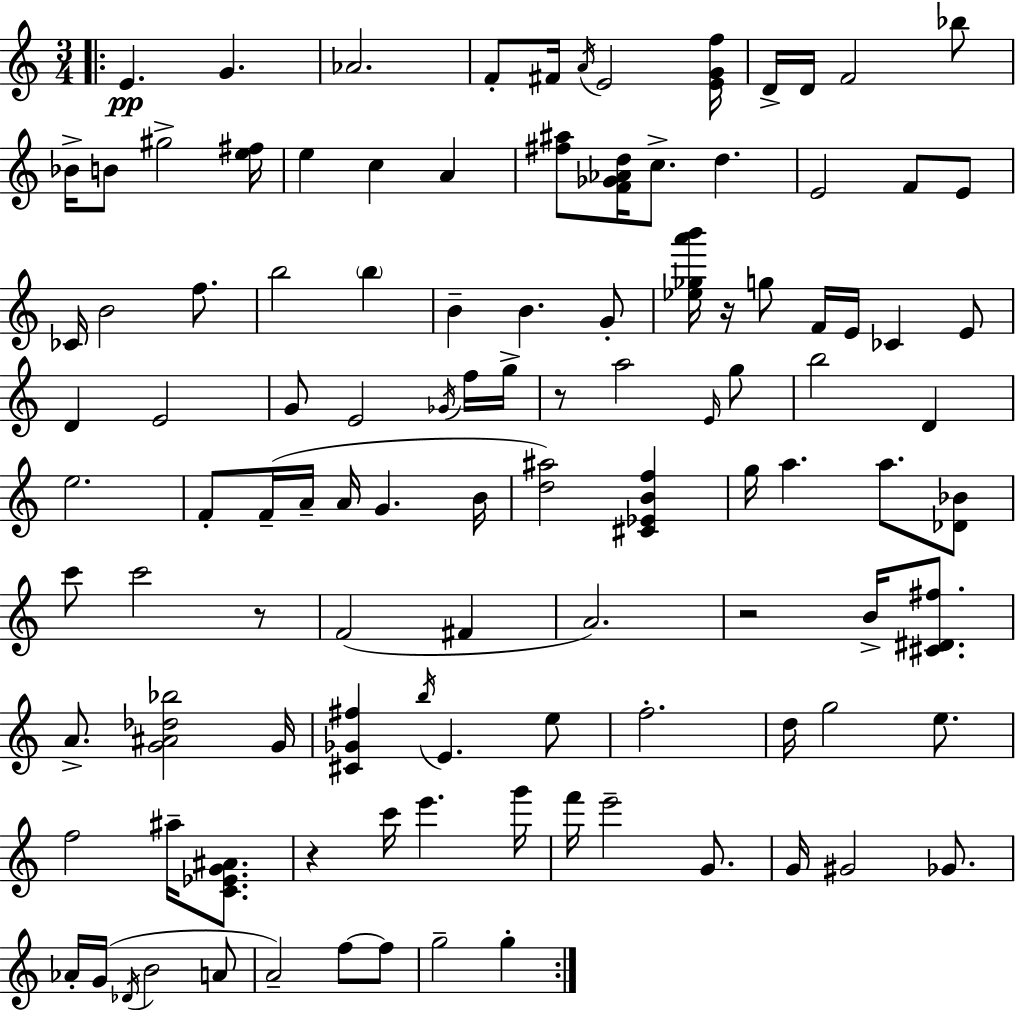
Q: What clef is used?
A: treble